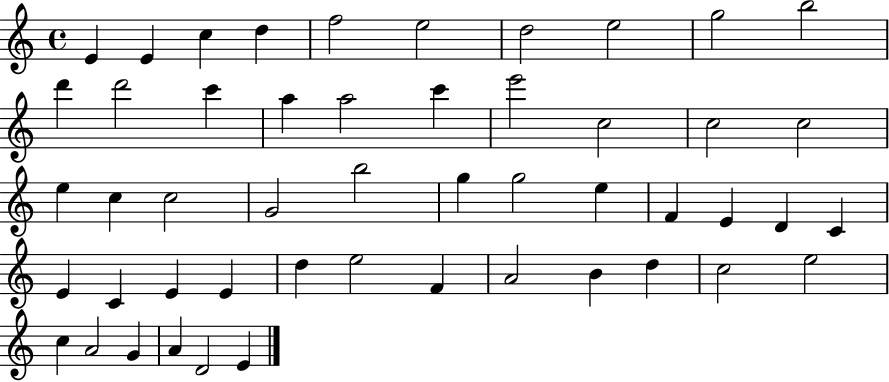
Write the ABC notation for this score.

X:1
T:
M:C
L:1/8
K:C
E2 E2 c2 d2 | f4 e4 | d4 e4 | g4 b4 |
d'2 d'4 c'2 | a2 a4 c'2 | e'4 c4 | c4 c4 |
e2 c2 c4 | G4 b4 | g2 g4 e2 | F2 E2 D2 C2 |
E2 C2 E2 E2 | d2 e4 F2 | A4 B2 d2 | c4 e4 |
c2 A4 G2 | A2 D4 E2 |]